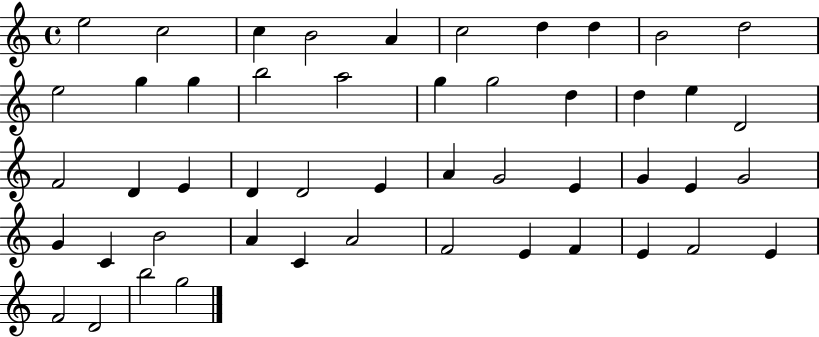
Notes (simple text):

E5/h C5/h C5/q B4/h A4/q C5/h D5/q D5/q B4/h D5/h E5/h G5/q G5/q B5/h A5/h G5/q G5/h D5/q D5/q E5/q D4/h F4/h D4/q E4/q D4/q D4/h E4/q A4/q G4/h E4/q G4/q E4/q G4/h G4/q C4/q B4/h A4/q C4/q A4/h F4/h E4/q F4/q E4/q F4/h E4/q F4/h D4/h B5/h G5/h